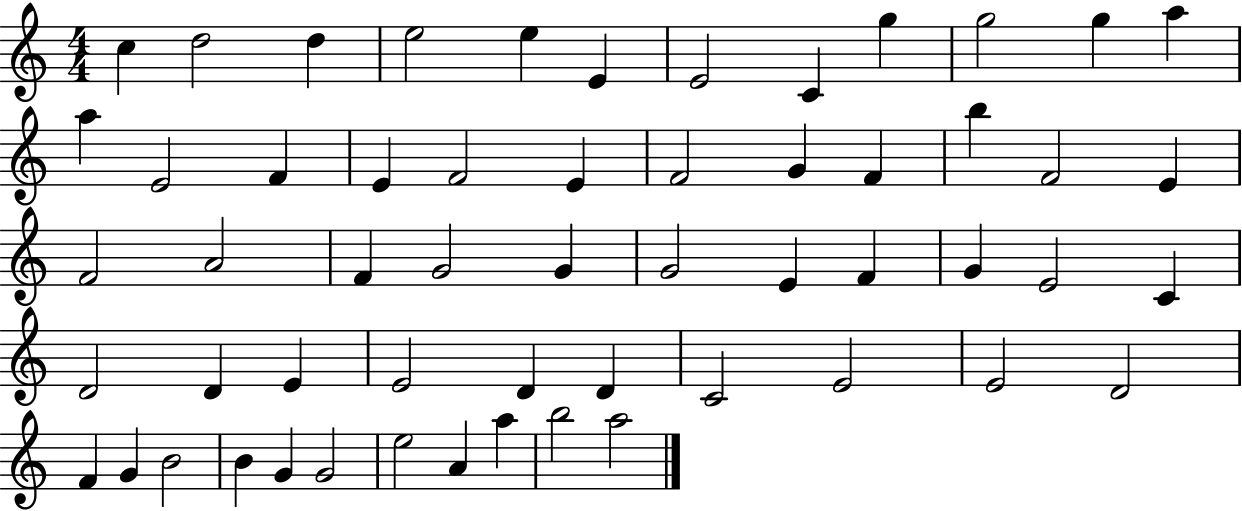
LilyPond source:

{
  \clef treble
  \numericTimeSignature
  \time 4/4
  \key c \major
  c''4 d''2 d''4 | e''2 e''4 e'4 | e'2 c'4 g''4 | g''2 g''4 a''4 | \break a''4 e'2 f'4 | e'4 f'2 e'4 | f'2 g'4 f'4 | b''4 f'2 e'4 | \break f'2 a'2 | f'4 g'2 g'4 | g'2 e'4 f'4 | g'4 e'2 c'4 | \break d'2 d'4 e'4 | e'2 d'4 d'4 | c'2 e'2 | e'2 d'2 | \break f'4 g'4 b'2 | b'4 g'4 g'2 | e''2 a'4 a''4 | b''2 a''2 | \break \bar "|."
}